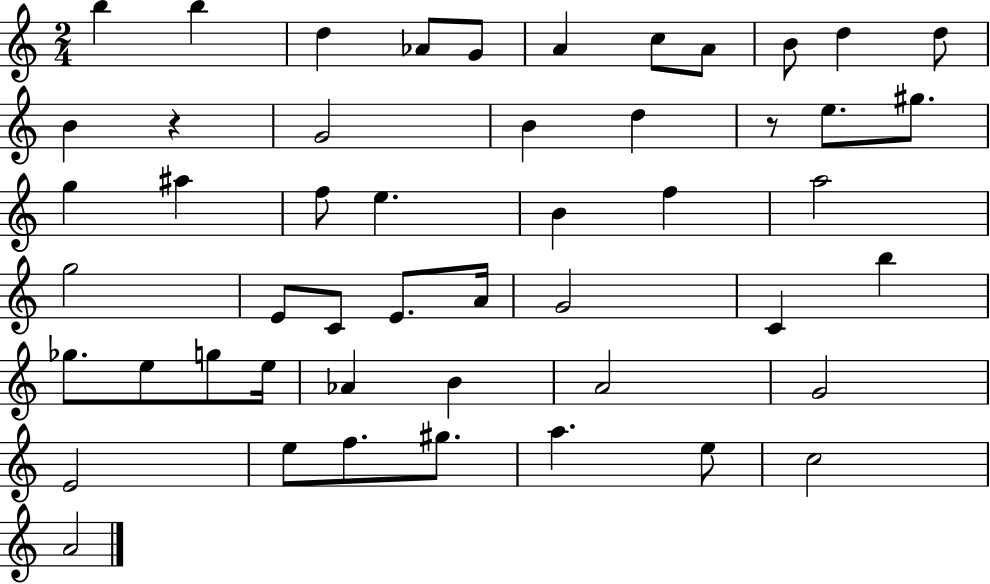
B5/q B5/q D5/q Ab4/e G4/e A4/q C5/e A4/e B4/e D5/q D5/e B4/q R/q G4/h B4/q D5/q R/e E5/e. G#5/e. G5/q A#5/q F5/e E5/q. B4/q F5/q A5/h G5/h E4/e C4/e E4/e. A4/s G4/h C4/q B5/q Gb5/e. E5/e G5/e E5/s Ab4/q B4/q A4/h G4/h E4/h E5/e F5/e. G#5/e. A5/q. E5/e C5/h A4/h